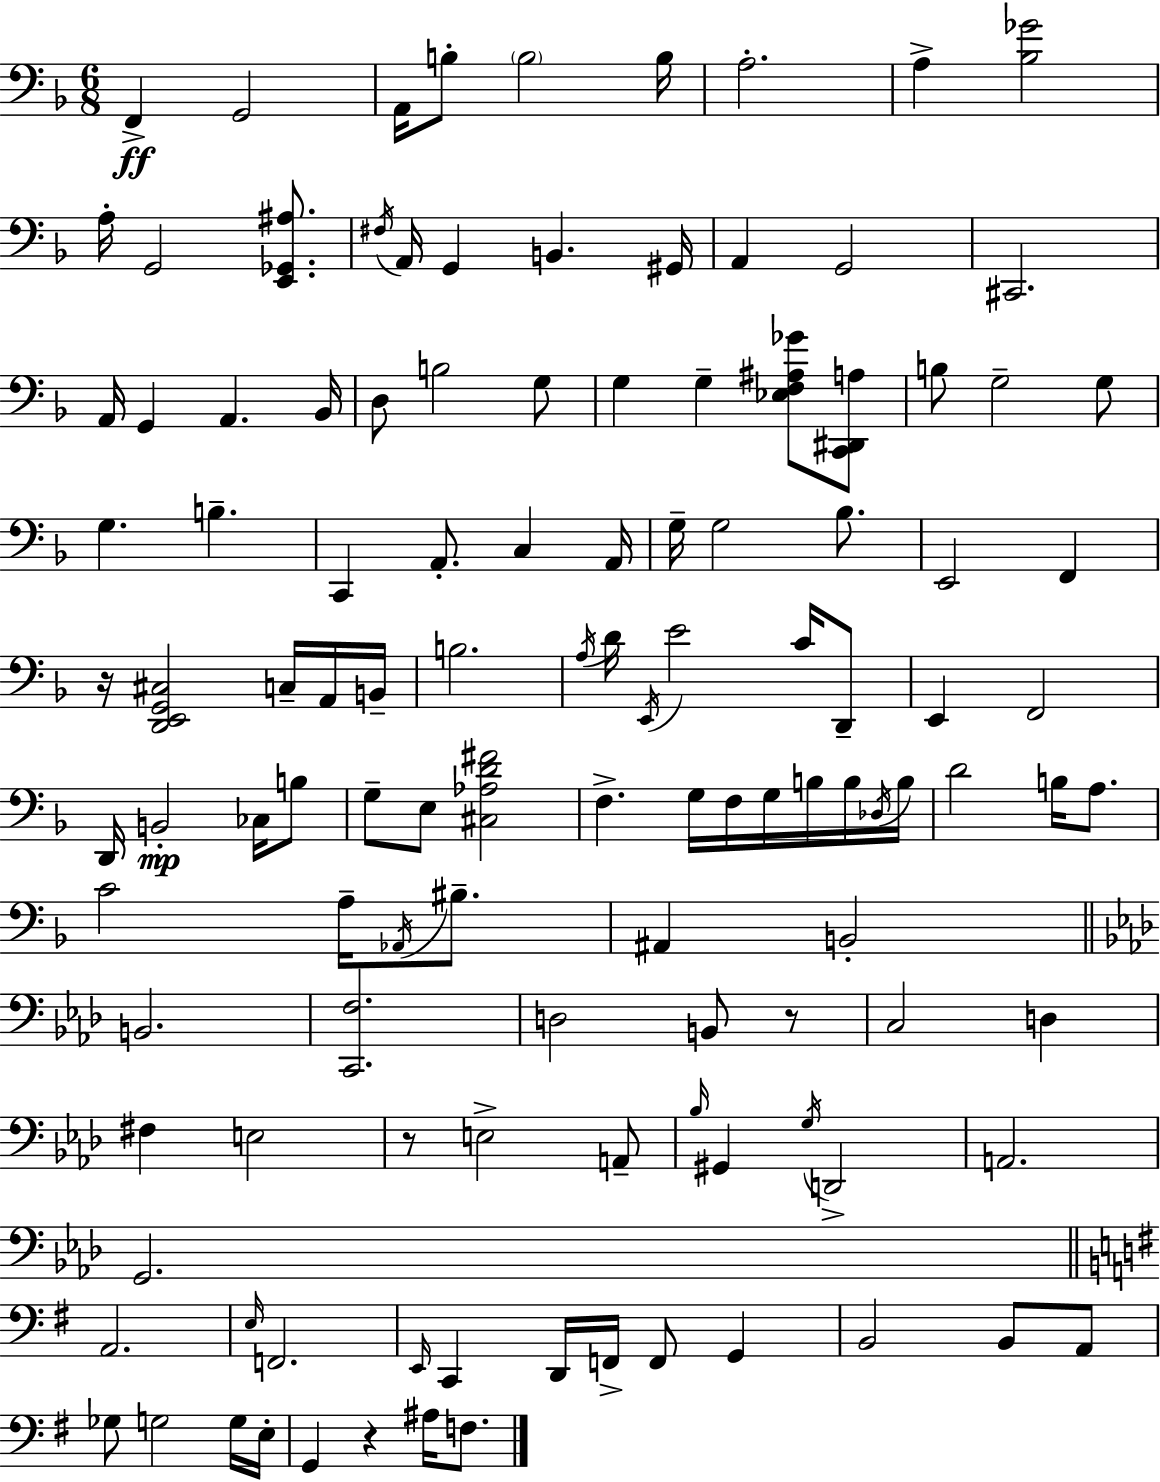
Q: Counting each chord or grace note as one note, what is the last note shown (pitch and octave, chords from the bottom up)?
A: F3